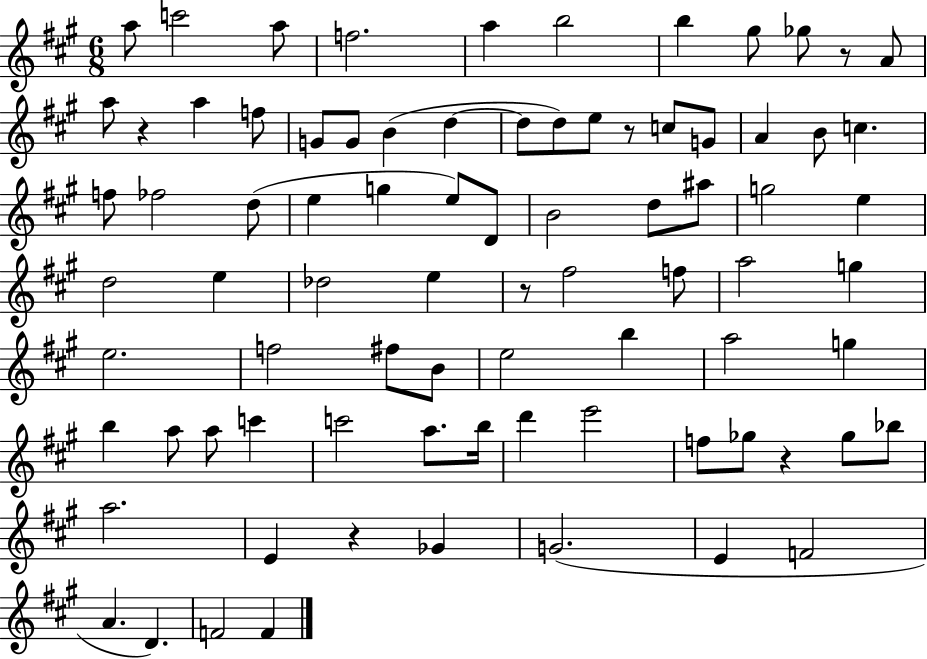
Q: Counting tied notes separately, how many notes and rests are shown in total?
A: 82